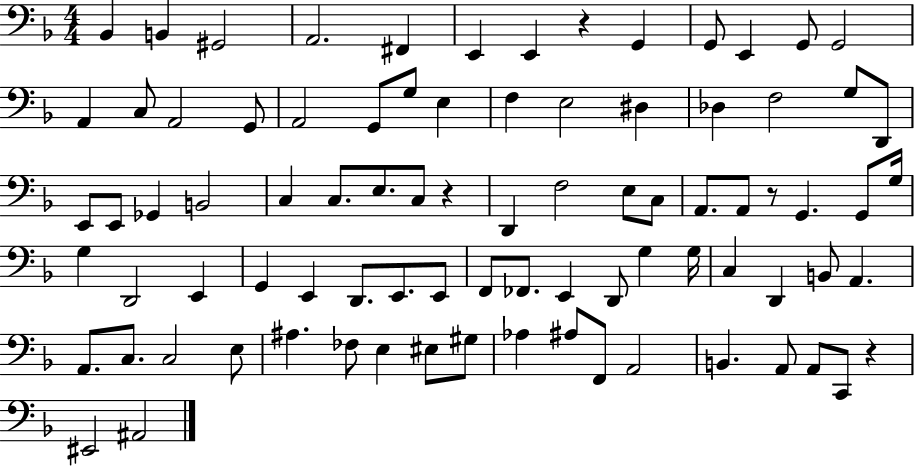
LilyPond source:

{
  \clef bass
  \numericTimeSignature
  \time 4/4
  \key f \major
  bes,4 b,4 gis,2 | a,2. fis,4 | e,4 e,4 r4 g,4 | g,8 e,4 g,8 g,2 | \break a,4 c8 a,2 g,8 | a,2 g,8 g8 e4 | f4 e2 dis4 | des4 f2 g8 d,8 | \break e,8 e,8 ges,4 b,2 | c4 c8. e8. c8 r4 | d,4 f2 e8 c8 | a,8. a,8 r8 g,4. g,8 g16 | \break g4 d,2 e,4 | g,4 e,4 d,8. e,8. e,8 | f,8 fes,8. e,4 d,8 g4 g16 | c4 d,4 b,8 a,4. | \break a,8. c8. c2 e8 | ais4. fes8 e4 eis8 gis8 | aes4 ais8 f,8 a,2 | b,4. a,8 a,8 c,8 r4 | \break eis,2 ais,2 | \bar "|."
}